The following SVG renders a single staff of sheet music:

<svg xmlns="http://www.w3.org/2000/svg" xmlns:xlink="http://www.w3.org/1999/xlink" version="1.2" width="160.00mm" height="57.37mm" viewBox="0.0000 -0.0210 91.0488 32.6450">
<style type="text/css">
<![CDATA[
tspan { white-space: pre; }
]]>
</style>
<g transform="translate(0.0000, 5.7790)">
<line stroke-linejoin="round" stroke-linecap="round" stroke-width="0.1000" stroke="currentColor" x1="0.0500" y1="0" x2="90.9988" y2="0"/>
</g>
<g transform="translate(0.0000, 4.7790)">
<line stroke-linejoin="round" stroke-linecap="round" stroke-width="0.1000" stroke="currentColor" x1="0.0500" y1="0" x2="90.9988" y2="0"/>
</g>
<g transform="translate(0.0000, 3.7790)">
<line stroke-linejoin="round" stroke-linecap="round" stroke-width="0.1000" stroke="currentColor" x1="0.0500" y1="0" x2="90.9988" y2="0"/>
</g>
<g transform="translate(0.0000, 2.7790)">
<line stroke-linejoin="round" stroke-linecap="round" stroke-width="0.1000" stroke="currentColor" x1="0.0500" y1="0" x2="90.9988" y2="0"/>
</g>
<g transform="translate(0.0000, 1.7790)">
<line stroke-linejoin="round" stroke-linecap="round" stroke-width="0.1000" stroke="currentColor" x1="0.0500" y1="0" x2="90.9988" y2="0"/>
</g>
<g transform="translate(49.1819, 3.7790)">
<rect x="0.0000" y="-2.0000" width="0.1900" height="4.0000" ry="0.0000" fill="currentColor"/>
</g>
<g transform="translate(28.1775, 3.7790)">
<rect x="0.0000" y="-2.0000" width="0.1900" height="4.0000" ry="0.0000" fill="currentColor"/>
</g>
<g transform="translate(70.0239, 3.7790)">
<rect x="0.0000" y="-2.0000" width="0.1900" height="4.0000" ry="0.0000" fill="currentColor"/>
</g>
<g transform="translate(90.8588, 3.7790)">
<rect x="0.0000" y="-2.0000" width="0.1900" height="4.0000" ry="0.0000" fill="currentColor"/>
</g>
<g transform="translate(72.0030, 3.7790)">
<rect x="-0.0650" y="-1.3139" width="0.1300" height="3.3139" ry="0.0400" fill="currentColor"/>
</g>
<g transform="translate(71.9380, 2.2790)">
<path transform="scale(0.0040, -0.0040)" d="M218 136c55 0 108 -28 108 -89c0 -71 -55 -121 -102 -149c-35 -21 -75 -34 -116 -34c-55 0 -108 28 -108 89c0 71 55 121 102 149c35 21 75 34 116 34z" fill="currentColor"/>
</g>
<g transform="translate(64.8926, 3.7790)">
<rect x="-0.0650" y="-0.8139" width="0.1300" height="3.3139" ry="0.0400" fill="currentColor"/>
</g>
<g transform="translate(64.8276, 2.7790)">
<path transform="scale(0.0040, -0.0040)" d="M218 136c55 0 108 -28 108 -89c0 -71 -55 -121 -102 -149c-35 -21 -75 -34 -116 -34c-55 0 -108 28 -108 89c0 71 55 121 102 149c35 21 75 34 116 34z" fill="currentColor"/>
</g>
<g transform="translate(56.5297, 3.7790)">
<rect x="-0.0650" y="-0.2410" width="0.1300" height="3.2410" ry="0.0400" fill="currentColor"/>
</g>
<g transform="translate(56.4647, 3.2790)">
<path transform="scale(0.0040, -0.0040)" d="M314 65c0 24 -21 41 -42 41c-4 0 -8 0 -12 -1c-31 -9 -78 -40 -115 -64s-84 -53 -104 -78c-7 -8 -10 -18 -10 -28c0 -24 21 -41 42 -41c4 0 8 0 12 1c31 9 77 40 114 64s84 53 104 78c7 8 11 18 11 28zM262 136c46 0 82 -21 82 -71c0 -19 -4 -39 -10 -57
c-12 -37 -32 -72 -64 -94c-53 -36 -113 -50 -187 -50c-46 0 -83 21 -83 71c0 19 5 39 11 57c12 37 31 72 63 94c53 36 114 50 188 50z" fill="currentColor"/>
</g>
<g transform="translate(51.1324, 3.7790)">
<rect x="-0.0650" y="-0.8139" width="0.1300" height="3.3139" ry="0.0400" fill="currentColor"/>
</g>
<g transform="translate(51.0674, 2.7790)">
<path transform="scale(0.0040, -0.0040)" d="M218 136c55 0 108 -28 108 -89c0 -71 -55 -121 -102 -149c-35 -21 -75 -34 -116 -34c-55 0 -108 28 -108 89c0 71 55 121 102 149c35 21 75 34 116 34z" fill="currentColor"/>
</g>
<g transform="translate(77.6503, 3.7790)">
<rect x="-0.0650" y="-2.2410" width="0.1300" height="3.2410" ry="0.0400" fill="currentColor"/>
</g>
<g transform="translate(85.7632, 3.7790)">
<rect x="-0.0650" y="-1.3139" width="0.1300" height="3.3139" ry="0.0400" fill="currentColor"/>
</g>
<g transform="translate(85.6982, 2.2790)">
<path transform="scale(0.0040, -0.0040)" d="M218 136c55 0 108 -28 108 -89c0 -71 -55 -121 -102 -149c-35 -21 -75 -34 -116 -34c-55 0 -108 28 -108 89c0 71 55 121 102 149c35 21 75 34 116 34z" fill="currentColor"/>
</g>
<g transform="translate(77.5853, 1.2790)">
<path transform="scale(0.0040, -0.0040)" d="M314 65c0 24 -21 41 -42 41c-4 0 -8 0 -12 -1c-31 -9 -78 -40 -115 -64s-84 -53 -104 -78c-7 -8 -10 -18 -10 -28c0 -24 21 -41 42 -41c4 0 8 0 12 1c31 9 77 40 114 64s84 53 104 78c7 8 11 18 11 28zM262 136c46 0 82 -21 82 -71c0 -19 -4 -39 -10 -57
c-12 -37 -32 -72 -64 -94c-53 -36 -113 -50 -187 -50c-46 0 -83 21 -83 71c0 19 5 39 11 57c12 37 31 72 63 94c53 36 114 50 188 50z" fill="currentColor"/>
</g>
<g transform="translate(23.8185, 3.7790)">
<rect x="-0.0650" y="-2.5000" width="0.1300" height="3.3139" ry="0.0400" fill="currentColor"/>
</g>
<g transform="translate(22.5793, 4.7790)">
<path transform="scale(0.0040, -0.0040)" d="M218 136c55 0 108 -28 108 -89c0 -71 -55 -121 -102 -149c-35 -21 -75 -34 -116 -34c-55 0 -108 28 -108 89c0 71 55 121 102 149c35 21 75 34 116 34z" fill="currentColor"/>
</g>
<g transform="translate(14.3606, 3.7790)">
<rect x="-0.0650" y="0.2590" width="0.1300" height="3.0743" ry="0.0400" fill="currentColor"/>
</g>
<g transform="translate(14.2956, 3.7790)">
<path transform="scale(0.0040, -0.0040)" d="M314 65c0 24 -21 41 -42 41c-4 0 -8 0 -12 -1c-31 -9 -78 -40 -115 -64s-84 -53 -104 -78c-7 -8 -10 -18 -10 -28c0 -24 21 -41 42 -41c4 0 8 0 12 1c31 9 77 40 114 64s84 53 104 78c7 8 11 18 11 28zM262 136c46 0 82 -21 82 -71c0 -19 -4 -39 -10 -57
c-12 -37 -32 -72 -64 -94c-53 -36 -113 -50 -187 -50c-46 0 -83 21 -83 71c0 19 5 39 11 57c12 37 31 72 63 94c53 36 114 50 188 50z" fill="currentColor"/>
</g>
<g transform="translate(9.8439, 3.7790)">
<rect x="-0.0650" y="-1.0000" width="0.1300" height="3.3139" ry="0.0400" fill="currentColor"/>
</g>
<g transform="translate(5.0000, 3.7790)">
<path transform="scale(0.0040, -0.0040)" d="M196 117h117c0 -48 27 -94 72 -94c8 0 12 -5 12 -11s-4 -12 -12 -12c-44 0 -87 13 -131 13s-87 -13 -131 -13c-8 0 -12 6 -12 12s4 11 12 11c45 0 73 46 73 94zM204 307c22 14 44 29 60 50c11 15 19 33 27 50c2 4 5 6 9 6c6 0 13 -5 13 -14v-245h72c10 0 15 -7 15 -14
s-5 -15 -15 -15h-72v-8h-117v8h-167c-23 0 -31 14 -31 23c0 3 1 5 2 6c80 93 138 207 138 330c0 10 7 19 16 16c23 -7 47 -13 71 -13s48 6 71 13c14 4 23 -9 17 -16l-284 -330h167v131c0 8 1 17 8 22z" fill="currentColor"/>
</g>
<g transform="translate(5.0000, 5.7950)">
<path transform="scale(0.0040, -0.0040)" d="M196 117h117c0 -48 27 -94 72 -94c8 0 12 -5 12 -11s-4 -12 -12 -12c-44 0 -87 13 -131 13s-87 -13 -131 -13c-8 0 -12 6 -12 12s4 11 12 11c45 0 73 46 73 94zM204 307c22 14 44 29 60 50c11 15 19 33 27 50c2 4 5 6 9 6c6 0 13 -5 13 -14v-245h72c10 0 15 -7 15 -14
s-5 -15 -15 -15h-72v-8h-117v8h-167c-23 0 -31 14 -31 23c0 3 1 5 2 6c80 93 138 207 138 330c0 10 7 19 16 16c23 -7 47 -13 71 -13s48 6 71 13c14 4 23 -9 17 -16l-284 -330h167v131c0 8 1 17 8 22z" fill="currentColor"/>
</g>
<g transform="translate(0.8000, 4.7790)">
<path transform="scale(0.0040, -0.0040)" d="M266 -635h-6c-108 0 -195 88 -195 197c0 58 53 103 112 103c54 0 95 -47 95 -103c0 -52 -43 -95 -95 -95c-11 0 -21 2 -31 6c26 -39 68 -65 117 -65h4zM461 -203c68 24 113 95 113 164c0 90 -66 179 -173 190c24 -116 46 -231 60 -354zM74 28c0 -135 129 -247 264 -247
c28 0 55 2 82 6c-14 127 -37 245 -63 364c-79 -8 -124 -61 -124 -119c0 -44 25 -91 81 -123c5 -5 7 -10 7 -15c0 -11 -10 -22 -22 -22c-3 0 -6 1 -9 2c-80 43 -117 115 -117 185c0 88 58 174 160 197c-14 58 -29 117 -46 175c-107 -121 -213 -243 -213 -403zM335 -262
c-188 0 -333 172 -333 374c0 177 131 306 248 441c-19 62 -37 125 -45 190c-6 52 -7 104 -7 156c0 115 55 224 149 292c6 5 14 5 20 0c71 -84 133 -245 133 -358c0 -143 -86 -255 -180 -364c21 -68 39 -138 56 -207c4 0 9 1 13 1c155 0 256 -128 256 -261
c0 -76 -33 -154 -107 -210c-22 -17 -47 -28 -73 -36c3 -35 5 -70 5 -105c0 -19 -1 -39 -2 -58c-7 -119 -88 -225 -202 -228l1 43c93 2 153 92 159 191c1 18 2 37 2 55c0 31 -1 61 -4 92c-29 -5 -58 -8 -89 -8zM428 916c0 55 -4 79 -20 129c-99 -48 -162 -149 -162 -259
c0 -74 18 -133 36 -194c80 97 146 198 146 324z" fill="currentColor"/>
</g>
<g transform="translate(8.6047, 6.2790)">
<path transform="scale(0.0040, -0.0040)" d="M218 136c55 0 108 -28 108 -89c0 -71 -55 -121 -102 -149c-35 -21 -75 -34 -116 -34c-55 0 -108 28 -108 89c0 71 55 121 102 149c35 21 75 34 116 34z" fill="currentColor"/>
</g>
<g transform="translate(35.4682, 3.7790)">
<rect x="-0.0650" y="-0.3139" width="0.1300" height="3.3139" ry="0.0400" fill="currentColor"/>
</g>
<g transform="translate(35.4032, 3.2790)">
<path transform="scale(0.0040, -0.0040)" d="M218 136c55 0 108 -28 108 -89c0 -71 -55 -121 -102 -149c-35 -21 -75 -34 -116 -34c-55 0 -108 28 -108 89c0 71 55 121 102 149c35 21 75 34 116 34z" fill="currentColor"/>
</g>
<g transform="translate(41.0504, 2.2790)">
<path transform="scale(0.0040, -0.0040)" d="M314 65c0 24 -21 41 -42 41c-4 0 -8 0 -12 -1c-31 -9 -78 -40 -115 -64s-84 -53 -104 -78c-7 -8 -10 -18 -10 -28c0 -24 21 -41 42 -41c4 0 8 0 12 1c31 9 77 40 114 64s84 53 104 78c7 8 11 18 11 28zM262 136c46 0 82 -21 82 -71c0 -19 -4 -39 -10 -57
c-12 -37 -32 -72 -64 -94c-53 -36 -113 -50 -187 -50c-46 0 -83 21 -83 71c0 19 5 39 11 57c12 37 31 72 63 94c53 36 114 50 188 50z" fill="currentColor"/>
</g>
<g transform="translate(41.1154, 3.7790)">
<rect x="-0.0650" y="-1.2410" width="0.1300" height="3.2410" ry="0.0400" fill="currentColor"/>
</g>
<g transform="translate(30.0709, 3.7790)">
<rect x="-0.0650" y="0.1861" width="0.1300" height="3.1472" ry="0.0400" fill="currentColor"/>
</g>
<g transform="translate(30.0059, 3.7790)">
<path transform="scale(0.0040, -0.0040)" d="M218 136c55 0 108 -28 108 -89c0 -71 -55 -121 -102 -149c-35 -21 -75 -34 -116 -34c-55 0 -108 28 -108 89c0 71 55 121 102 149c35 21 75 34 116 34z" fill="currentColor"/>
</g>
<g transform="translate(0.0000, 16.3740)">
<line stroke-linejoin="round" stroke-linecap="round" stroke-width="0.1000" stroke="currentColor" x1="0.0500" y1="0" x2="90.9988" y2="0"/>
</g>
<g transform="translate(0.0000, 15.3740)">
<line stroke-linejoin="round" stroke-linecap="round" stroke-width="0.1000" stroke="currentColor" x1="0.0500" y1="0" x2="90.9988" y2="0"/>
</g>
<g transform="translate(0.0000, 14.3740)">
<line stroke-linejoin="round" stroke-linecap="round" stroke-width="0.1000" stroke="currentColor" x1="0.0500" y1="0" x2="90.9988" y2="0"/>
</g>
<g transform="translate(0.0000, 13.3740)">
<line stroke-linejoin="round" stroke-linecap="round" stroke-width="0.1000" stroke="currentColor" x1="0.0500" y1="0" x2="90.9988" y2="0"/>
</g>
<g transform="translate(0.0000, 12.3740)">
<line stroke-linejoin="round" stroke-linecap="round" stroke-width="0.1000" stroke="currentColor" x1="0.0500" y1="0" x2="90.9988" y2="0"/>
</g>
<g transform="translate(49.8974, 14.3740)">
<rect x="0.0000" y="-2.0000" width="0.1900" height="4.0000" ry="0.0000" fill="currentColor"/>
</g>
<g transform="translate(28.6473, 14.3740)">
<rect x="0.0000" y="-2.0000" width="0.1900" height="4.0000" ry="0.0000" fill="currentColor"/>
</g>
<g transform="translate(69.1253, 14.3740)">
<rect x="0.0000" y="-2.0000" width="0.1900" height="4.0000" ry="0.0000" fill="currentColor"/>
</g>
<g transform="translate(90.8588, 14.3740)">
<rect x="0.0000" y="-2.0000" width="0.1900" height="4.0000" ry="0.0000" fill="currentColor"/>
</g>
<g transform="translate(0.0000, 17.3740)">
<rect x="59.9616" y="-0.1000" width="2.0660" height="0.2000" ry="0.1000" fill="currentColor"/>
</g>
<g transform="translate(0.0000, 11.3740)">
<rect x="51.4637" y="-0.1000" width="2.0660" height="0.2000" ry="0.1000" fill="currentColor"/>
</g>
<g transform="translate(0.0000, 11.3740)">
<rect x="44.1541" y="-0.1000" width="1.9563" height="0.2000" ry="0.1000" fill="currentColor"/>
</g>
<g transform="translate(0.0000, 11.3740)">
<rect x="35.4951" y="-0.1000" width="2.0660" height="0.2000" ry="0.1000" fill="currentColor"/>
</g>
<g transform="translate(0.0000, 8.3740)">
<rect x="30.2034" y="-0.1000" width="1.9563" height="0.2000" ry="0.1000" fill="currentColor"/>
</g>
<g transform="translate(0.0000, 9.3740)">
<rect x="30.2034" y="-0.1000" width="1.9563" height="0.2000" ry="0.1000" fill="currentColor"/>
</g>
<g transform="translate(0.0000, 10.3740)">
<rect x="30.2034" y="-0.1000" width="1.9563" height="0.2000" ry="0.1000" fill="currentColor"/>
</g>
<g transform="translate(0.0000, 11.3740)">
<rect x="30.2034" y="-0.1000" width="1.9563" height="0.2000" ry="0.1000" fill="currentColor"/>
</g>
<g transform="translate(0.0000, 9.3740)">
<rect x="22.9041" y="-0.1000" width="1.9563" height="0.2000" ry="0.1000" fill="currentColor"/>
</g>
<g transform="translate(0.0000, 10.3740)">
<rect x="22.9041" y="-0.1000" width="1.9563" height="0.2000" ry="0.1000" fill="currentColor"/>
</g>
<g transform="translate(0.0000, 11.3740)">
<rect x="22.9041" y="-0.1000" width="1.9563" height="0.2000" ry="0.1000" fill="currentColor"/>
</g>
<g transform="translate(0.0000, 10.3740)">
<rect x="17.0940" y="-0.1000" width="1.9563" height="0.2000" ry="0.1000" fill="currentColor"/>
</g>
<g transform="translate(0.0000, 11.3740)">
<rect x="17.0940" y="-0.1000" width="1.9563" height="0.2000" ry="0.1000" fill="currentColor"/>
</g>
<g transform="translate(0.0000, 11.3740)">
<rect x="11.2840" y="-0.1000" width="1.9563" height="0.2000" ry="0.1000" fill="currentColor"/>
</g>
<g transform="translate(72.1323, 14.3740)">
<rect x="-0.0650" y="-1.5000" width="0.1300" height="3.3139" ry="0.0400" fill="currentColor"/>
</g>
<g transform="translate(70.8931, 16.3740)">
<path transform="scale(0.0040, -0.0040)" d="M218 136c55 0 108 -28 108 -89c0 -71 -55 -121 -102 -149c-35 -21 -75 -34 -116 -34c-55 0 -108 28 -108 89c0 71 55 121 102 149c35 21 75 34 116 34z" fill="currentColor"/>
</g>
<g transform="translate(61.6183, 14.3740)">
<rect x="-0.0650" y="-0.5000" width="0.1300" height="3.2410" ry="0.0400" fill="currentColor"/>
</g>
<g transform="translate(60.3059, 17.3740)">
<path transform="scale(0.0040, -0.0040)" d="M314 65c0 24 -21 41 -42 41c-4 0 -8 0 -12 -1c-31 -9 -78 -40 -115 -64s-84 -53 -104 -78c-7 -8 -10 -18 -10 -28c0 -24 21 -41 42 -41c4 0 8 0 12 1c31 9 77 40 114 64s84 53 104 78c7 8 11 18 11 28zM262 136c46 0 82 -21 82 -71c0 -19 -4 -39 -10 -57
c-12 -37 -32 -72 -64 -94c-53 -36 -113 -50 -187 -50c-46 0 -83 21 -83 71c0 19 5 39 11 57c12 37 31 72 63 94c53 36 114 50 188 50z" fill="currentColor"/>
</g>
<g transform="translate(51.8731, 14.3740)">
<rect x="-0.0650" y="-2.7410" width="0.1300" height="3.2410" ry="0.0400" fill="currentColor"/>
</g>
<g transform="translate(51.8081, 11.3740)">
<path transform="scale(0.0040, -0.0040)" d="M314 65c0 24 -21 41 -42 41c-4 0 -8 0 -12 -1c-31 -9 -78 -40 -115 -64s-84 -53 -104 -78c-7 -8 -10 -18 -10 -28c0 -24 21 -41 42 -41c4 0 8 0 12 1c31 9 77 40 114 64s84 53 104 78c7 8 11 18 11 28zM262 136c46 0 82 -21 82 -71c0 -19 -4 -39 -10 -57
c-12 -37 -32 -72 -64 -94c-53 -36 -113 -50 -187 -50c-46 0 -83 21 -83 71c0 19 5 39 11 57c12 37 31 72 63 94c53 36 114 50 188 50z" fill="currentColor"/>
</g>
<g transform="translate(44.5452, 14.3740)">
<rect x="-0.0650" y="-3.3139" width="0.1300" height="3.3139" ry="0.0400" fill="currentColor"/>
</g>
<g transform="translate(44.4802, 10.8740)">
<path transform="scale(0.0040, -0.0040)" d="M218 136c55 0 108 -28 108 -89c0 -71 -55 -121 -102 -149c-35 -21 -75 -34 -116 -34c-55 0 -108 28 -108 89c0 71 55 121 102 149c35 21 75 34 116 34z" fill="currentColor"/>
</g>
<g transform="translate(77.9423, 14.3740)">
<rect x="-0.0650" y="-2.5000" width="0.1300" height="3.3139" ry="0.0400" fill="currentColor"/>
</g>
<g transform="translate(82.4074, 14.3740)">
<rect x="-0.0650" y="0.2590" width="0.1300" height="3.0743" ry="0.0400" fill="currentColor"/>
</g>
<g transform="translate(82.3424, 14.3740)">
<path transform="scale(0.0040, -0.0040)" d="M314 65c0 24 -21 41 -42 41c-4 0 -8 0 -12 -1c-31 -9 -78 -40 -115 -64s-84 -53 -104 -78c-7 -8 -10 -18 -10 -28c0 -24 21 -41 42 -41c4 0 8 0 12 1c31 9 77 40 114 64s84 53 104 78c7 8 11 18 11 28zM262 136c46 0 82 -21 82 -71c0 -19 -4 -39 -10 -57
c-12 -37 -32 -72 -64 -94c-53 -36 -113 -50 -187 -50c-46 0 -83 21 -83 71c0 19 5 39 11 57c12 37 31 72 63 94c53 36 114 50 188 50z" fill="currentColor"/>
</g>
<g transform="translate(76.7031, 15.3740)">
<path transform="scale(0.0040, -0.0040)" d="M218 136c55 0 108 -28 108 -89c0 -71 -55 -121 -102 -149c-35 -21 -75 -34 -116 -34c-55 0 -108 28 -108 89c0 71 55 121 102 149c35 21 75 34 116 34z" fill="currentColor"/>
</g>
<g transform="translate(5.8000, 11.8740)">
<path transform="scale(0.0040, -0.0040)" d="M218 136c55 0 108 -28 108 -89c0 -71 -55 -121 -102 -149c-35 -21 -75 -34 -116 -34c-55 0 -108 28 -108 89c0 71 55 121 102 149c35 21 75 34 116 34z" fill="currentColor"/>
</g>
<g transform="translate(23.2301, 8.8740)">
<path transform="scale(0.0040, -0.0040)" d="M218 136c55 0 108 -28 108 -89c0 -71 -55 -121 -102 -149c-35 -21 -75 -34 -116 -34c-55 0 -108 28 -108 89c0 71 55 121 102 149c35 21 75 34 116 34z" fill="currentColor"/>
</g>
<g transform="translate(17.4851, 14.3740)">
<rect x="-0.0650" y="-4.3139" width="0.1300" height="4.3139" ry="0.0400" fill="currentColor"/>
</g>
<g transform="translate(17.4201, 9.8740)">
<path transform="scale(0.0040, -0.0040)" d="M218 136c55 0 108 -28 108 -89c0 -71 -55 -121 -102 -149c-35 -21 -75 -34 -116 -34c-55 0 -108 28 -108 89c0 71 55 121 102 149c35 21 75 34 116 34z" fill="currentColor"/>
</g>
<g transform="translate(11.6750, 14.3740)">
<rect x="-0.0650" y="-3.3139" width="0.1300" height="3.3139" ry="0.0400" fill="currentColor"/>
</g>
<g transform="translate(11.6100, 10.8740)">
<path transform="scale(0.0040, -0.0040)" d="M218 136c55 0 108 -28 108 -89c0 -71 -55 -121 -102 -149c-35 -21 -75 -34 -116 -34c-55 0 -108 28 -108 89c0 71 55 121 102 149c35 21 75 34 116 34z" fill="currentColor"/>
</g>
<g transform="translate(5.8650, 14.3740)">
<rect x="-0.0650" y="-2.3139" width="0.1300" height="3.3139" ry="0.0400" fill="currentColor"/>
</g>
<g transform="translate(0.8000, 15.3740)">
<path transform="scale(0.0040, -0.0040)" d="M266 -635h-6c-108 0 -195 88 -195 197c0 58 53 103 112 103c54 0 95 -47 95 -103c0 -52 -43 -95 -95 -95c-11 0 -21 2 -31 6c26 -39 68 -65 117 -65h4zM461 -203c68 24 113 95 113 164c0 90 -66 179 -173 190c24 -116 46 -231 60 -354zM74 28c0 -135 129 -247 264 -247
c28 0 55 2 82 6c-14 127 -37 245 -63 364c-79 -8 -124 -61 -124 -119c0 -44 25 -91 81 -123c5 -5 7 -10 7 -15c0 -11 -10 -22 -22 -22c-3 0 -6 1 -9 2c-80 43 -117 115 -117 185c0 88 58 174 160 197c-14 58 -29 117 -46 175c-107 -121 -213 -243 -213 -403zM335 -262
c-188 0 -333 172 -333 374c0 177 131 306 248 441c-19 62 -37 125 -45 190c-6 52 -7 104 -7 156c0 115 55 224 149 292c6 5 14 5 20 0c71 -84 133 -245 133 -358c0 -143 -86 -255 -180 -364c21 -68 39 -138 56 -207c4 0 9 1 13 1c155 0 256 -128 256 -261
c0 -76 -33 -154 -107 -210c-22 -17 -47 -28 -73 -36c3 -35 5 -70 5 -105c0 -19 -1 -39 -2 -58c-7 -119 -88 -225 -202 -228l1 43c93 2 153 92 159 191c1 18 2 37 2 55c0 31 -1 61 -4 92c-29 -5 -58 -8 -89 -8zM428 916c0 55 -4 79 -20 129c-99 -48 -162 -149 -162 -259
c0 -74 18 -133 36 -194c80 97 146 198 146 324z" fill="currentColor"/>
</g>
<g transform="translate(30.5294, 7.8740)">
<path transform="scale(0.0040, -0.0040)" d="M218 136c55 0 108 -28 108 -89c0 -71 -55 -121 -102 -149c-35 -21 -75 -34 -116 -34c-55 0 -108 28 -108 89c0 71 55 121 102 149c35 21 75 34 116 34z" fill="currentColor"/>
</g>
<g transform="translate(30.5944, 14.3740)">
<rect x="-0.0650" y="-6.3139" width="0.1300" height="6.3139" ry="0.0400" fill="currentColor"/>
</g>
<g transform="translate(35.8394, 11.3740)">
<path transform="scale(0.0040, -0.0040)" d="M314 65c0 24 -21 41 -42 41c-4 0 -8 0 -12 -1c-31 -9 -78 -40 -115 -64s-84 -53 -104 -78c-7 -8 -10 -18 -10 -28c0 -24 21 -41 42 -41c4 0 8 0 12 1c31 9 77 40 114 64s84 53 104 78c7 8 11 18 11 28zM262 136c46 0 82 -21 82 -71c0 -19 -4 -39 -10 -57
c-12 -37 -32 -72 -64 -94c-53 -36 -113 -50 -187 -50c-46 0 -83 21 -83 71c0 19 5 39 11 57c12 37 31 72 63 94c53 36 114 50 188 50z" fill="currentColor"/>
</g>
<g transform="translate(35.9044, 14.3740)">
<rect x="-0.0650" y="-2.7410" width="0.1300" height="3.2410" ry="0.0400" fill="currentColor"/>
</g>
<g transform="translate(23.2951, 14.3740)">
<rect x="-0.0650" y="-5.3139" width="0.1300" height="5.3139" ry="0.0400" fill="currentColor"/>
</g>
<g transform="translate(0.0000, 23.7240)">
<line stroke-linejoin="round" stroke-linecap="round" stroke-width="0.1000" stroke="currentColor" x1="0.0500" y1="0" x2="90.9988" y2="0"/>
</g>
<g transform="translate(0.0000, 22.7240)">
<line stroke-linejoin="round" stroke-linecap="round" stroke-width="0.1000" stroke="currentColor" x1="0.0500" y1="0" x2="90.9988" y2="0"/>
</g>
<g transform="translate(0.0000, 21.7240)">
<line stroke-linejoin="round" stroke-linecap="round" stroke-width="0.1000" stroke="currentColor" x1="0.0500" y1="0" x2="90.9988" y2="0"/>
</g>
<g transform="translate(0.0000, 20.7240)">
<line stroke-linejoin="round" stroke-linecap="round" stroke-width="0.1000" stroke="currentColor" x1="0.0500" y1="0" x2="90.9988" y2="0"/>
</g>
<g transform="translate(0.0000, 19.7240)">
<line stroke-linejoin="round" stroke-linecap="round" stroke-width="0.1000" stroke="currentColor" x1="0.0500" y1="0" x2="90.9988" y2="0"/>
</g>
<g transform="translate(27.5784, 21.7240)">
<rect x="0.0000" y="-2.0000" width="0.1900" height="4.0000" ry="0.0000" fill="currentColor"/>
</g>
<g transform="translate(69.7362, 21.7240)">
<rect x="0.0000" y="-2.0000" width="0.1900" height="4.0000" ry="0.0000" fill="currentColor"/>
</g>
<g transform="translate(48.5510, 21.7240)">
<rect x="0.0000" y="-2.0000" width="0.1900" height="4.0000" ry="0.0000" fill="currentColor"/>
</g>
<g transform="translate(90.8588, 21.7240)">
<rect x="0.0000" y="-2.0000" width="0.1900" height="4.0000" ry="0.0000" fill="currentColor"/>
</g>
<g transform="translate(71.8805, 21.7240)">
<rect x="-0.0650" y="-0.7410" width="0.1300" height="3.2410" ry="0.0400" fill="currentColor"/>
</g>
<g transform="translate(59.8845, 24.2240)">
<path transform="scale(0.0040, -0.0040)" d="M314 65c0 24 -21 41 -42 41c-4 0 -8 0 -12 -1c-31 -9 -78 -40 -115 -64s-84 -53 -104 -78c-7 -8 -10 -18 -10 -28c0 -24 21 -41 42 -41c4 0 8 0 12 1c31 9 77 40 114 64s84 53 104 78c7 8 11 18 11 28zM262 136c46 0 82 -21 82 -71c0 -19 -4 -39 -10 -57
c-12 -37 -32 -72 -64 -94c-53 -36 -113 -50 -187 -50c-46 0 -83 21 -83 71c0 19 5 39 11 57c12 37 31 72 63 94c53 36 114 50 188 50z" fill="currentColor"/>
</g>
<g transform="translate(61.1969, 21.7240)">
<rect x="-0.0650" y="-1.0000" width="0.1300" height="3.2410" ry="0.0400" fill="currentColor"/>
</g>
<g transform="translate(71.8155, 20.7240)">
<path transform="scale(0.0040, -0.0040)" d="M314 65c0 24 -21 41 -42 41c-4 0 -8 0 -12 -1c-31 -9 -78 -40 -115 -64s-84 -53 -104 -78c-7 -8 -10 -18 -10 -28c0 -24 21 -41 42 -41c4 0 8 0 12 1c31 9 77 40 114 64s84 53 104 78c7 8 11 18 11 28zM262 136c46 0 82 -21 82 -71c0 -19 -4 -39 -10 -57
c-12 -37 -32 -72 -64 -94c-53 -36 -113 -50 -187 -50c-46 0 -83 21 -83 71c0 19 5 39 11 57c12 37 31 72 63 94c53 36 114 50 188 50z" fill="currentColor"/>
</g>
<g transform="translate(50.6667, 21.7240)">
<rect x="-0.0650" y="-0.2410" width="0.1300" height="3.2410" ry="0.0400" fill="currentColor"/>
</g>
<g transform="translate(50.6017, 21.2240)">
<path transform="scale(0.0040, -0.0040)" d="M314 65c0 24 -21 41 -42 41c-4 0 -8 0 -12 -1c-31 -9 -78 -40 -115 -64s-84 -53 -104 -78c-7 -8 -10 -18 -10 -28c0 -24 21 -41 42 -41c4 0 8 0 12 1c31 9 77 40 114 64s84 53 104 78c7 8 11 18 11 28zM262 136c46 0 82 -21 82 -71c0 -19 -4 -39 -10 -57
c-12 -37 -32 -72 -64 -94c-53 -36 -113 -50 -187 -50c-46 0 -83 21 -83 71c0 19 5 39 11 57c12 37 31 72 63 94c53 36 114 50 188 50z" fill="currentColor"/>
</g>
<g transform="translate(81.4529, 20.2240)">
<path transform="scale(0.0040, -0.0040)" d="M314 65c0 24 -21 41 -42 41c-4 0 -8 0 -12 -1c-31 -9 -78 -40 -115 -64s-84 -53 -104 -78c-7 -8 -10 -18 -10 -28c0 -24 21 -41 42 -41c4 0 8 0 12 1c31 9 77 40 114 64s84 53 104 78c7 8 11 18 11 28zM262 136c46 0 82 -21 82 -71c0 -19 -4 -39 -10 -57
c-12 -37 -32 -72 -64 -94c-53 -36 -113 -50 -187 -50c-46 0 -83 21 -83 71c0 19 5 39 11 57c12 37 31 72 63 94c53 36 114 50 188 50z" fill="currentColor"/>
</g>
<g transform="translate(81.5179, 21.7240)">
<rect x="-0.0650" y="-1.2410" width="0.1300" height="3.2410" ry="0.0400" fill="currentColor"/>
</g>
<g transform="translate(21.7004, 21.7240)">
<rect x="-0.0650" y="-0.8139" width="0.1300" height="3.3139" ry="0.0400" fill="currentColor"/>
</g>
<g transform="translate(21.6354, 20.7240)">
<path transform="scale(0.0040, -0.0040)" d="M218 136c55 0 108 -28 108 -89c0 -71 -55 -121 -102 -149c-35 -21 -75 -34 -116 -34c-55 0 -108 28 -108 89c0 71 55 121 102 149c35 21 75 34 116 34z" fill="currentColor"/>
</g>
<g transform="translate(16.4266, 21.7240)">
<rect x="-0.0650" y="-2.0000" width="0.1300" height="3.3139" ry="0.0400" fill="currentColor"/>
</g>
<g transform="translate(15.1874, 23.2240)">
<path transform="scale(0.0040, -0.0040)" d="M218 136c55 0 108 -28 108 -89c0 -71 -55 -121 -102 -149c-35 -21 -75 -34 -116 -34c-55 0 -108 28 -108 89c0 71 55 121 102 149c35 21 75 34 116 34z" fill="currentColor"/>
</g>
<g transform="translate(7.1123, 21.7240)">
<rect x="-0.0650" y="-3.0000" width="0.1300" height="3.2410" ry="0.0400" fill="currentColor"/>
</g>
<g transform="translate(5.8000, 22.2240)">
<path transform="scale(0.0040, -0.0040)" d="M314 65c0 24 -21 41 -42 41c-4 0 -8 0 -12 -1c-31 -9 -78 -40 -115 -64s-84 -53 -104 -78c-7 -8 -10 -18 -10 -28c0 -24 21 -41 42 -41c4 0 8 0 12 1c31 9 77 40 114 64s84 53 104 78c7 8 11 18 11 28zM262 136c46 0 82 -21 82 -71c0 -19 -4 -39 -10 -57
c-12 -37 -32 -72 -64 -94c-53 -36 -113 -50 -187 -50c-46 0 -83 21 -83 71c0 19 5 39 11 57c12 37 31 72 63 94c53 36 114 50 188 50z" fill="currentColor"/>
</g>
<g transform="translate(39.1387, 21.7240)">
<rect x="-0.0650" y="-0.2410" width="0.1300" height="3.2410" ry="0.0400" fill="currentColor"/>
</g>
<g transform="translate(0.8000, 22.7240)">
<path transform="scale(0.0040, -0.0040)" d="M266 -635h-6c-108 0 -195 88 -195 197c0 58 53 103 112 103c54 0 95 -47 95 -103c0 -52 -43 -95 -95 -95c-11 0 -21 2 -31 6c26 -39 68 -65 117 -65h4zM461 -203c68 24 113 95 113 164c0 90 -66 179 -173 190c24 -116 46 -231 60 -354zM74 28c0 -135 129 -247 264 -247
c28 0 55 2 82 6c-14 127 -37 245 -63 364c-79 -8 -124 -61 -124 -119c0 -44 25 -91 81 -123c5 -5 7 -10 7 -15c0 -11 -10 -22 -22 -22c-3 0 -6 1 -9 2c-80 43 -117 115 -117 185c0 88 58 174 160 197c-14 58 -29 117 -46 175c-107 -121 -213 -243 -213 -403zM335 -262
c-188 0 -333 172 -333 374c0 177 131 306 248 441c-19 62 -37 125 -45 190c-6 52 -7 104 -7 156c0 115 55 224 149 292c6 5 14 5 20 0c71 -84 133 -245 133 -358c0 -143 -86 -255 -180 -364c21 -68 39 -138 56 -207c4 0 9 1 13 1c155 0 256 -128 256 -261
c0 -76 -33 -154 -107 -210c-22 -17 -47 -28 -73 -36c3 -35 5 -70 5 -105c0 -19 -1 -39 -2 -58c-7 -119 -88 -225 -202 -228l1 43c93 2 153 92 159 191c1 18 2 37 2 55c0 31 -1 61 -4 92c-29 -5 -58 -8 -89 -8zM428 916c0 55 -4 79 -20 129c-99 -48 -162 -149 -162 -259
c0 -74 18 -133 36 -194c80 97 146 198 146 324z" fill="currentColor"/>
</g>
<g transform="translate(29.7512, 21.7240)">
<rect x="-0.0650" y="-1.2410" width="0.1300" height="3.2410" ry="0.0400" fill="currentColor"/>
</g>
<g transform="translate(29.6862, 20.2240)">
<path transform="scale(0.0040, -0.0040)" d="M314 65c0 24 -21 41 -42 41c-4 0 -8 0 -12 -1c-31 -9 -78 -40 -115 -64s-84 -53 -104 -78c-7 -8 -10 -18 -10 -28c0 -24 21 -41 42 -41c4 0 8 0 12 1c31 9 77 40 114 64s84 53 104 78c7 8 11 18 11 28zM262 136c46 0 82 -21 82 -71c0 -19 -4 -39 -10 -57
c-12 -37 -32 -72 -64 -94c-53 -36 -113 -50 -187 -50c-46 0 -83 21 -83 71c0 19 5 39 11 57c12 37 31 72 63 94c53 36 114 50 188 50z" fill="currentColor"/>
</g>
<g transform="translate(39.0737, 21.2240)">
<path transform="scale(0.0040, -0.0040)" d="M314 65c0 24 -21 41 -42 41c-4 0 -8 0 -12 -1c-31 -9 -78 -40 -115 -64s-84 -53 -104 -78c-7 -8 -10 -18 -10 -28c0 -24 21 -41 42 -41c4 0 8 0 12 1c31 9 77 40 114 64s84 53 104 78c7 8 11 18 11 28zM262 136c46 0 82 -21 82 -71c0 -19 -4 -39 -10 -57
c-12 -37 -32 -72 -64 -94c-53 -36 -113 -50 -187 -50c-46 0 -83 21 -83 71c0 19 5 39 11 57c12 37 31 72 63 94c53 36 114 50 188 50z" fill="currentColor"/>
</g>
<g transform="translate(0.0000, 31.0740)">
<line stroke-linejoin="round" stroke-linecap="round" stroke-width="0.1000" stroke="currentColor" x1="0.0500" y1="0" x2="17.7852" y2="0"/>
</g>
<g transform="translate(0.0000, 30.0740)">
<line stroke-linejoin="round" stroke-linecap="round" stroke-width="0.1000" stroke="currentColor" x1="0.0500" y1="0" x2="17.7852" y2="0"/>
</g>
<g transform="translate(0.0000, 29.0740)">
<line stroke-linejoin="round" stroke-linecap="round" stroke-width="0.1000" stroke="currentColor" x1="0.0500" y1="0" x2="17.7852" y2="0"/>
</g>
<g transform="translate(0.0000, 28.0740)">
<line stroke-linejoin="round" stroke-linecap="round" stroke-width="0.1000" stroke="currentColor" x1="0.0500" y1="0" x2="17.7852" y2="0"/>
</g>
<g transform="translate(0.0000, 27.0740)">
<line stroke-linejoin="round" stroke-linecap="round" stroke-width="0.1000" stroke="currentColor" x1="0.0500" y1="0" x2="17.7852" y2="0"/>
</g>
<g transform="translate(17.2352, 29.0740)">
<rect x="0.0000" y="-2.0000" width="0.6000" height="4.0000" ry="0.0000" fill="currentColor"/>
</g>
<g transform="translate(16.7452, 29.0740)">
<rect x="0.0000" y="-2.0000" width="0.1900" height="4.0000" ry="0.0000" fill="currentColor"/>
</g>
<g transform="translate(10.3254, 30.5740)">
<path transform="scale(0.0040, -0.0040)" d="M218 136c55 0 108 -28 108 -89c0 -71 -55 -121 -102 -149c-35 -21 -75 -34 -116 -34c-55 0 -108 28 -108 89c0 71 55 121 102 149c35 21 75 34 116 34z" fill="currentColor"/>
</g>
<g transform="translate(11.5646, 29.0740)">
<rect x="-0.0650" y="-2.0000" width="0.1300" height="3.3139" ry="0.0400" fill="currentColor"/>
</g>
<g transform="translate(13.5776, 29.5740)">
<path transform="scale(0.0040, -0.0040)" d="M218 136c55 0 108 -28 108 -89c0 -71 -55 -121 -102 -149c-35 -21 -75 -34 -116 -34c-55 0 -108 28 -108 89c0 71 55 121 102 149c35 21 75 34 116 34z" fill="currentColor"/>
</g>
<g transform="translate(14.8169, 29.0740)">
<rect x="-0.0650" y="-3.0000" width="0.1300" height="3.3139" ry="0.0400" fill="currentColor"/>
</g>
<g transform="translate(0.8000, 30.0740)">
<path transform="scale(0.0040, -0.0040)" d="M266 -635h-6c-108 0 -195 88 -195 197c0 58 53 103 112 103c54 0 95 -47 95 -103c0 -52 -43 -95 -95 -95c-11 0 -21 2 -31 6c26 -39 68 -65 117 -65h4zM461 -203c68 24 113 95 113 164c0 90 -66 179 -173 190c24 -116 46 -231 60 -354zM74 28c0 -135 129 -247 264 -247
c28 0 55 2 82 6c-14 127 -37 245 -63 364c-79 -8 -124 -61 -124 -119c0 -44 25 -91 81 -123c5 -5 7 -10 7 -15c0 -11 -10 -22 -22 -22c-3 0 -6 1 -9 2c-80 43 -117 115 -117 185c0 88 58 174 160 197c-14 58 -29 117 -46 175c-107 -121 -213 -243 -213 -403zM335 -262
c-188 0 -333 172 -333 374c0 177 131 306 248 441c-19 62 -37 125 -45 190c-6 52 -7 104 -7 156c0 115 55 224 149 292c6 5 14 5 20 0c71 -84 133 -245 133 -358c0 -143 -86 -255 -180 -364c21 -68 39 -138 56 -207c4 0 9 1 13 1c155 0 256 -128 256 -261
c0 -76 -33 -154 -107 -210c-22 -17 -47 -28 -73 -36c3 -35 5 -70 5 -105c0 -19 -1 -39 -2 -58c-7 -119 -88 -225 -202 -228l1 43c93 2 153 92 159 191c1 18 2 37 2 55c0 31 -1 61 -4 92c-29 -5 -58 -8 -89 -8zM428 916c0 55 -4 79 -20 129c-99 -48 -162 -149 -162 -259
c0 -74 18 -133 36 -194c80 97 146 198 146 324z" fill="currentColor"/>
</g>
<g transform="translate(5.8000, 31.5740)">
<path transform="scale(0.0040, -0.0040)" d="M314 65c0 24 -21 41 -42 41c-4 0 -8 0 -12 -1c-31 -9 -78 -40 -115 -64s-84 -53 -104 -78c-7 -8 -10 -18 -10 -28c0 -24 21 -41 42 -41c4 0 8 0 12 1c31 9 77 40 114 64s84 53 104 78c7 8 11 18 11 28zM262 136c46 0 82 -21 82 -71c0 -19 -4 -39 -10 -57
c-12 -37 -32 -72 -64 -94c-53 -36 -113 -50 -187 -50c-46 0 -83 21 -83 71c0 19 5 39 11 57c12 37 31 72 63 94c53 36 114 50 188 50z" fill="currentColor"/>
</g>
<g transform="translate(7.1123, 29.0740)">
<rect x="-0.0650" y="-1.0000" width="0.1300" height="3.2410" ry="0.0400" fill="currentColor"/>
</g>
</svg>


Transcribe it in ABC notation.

X:1
T:
M:4/4
L:1/8
K:C
D2 B4 G2 | B2 c2 e4 | d2 c4 d2 | e2 g4 e2 |
g2 b2 d'2 f'2 | a'2 a4 b2 | a4 C4 | E2 G2 B4 |
A4 F2 d2 | e4 c4 | c4 D4 | d4 e4 |
D4 F2 A2 |]